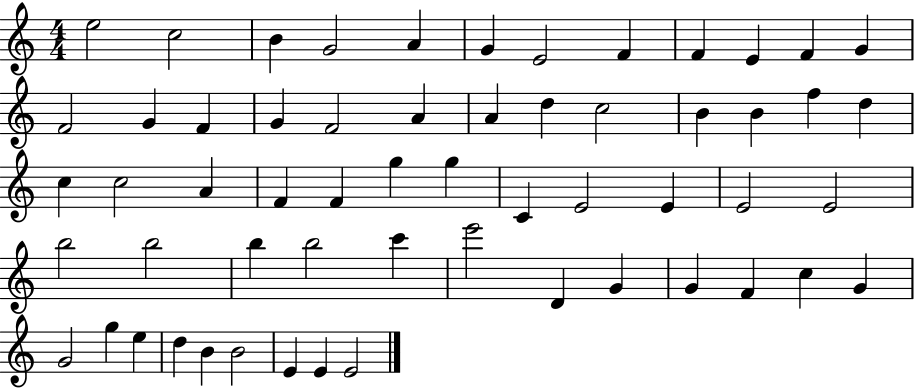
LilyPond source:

{
  \clef treble
  \numericTimeSignature
  \time 4/4
  \key c \major
  e''2 c''2 | b'4 g'2 a'4 | g'4 e'2 f'4 | f'4 e'4 f'4 g'4 | \break f'2 g'4 f'4 | g'4 f'2 a'4 | a'4 d''4 c''2 | b'4 b'4 f''4 d''4 | \break c''4 c''2 a'4 | f'4 f'4 g''4 g''4 | c'4 e'2 e'4 | e'2 e'2 | \break b''2 b''2 | b''4 b''2 c'''4 | e'''2 d'4 g'4 | g'4 f'4 c''4 g'4 | \break g'2 g''4 e''4 | d''4 b'4 b'2 | e'4 e'4 e'2 | \bar "|."
}